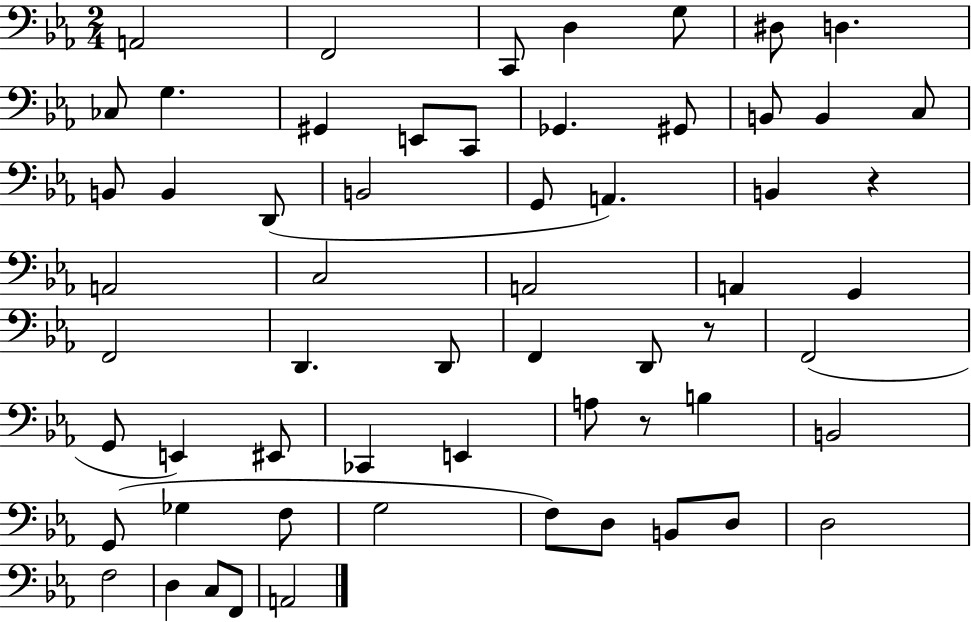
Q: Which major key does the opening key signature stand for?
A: Eb major